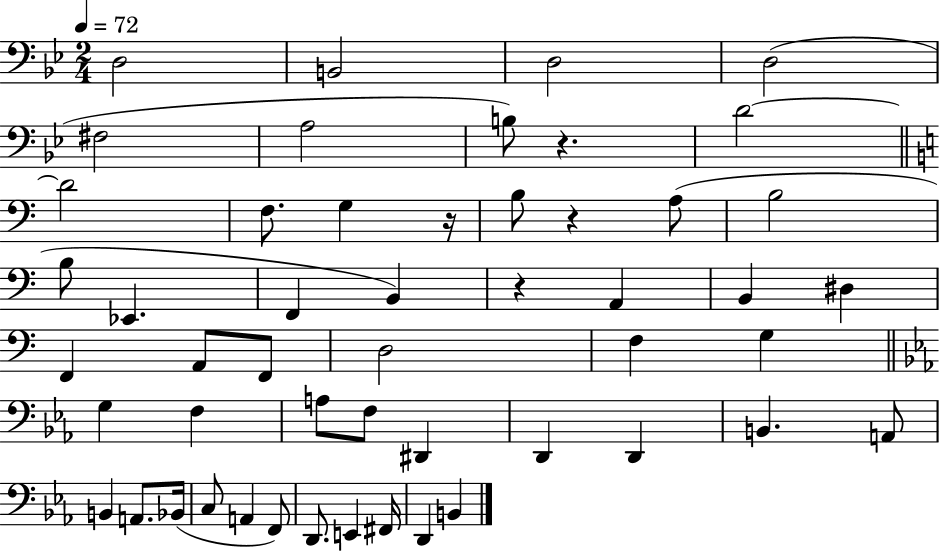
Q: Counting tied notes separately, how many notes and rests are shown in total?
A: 51